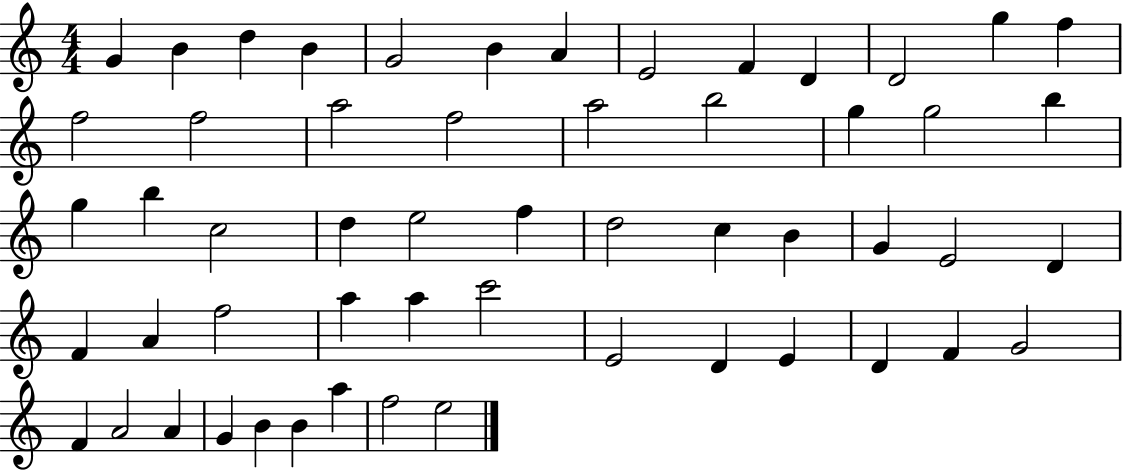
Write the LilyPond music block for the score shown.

{
  \clef treble
  \numericTimeSignature
  \time 4/4
  \key c \major
  g'4 b'4 d''4 b'4 | g'2 b'4 a'4 | e'2 f'4 d'4 | d'2 g''4 f''4 | \break f''2 f''2 | a''2 f''2 | a''2 b''2 | g''4 g''2 b''4 | \break g''4 b''4 c''2 | d''4 e''2 f''4 | d''2 c''4 b'4 | g'4 e'2 d'4 | \break f'4 a'4 f''2 | a''4 a''4 c'''2 | e'2 d'4 e'4 | d'4 f'4 g'2 | \break f'4 a'2 a'4 | g'4 b'4 b'4 a''4 | f''2 e''2 | \bar "|."
}